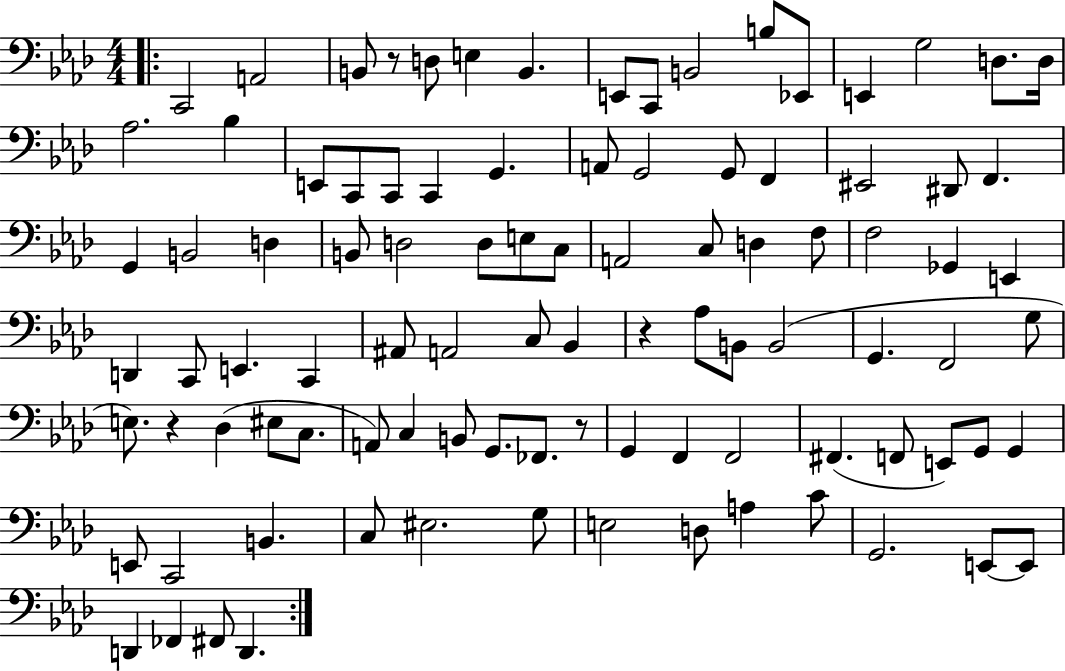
X:1
T:
M:4/4
L:1/8
K:Ab clef=bass
|: C,,4 =A,,4 | =B,, z =D, =E,2 =B,,3 | =E,, C,, =B,,4 =B, _E,, | =E,,2 G,4 =D,3/2 =D,/2 |
A,6 B,2 | =E,, C,, C,, C,,2 G,,3 | =A,, G,,4 G,, F,,2 | ^E,,4 ^D,, F,,3 |
G,,2 =B,,4 =D,2 | =B,, =D,4 =D, =E, C, | =A,,4 C, =D,2 F, | F,4 _G,,2 =E,,2 |
=D,,2 C,, =E,,3 C,,2 | ^A,, =A,,4 C, B,,2 | z2 A, =B,, (=B,,4 | G,,3 F,,4 G, |
=E,3/2) z2 (D,2 ^E, C,3/2 | =A,,) C,2 =B,, G,,3/2 _F,,3/2 z | G,,2 F,,2 F,,4 | (^F,,3 =F,, =E,,) G,, G,,2 |
=E,, C,,4 =B,,3 | C, ^E,6 G, | =E,4 =D, =A,2 C | G,,6 =E,,- =E,, |
=D,,2 _F,,2 ^F,, =D,,3 :|